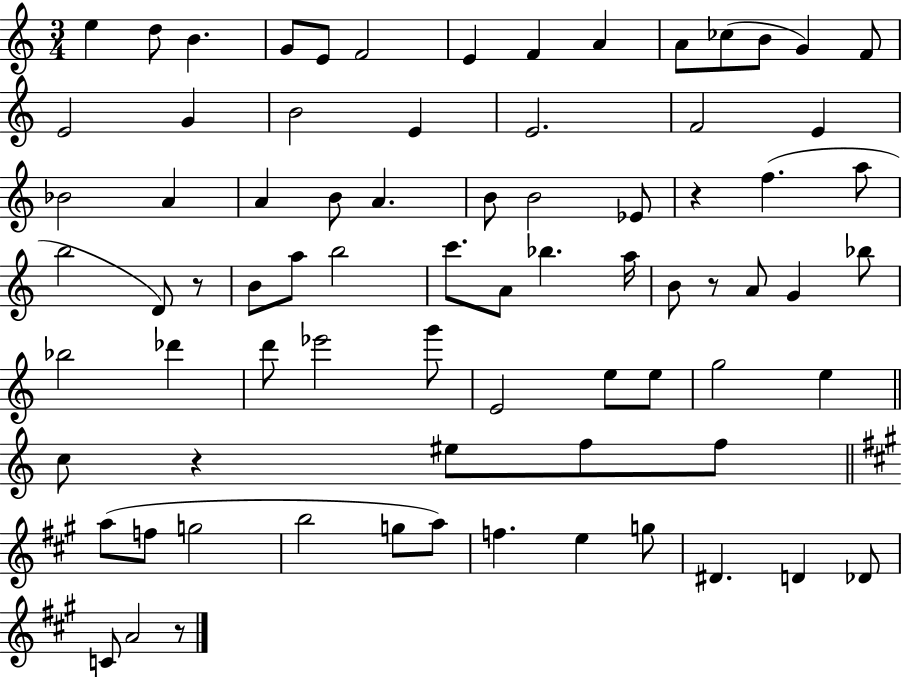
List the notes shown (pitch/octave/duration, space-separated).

E5/q D5/e B4/q. G4/e E4/e F4/h E4/q F4/q A4/q A4/e Cb5/e B4/e G4/q F4/e E4/h G4/q B4/h E4/q E4/h. F4/h E4/q Bb4/h A4/q A4/q B4/e A4/q. B4/e B4/h Eb4/e R/q F5/q. A5/e B5/h D4/e R/e B4/e A5/e B5/h C6/e. A4/e Bb5/q. A5/s B4/e R/e A4/e G4/q Bb5/e Bb5/h Db6/q D6/e Eb6/h G6/e E4/h E5/e E5/e G5/h E5/q C5/e R/q E#5/e F5/e F5/e A5/e F5/e G5/h B5/h G5/e A5/e F5/q. E5/q G5/e D#4/q. D4/q Db4/e C4/e A4/h R/e